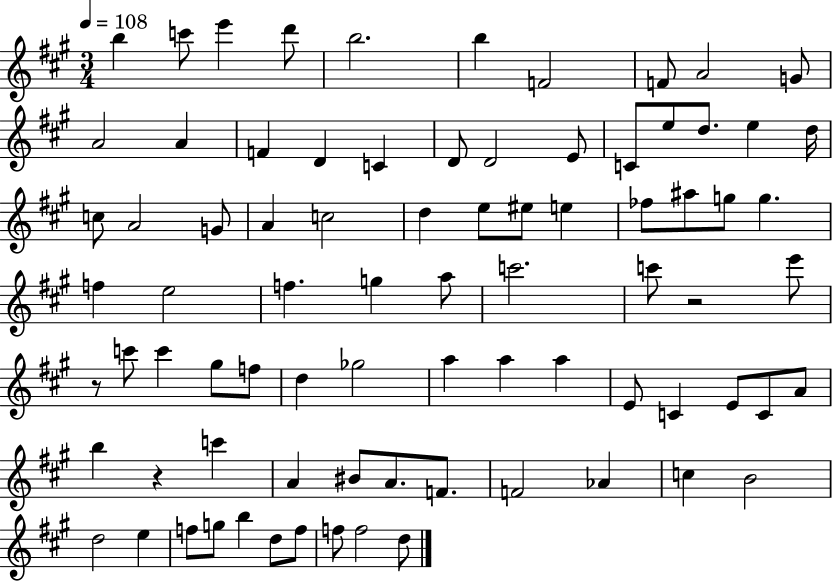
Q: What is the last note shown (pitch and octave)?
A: D5